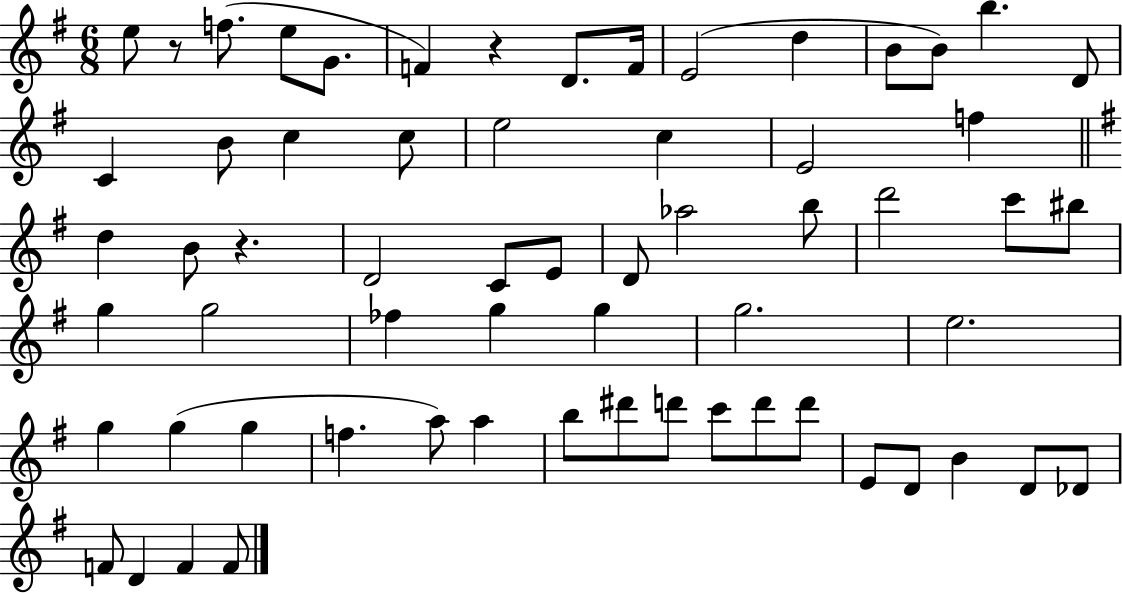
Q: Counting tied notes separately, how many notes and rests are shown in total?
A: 63